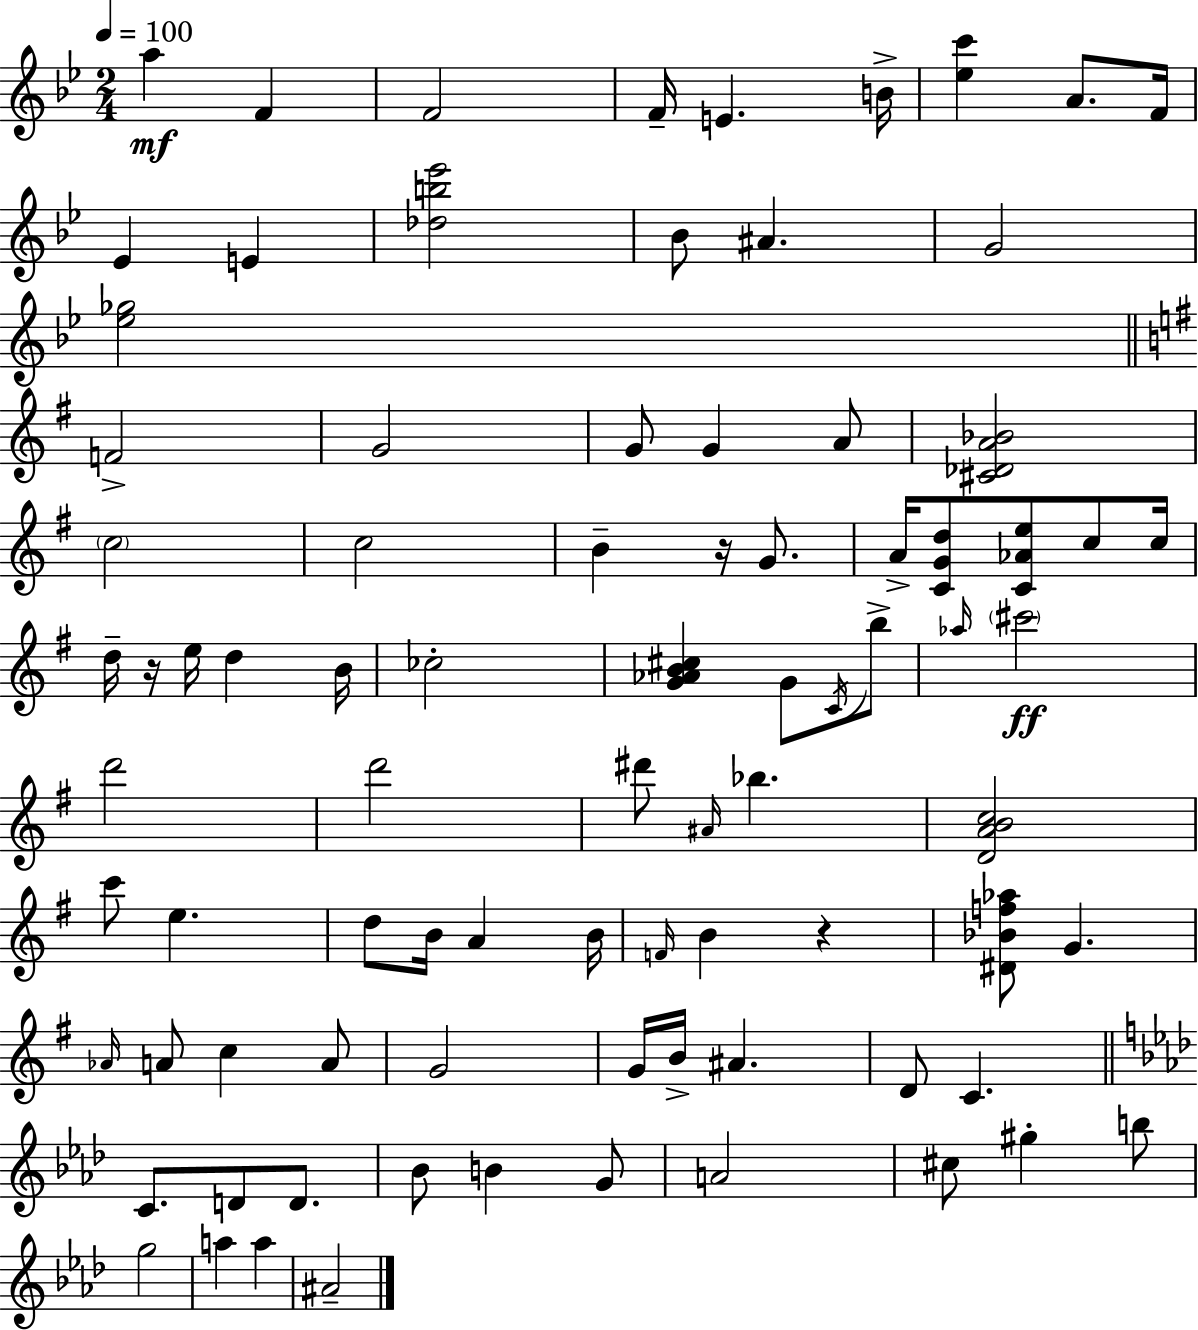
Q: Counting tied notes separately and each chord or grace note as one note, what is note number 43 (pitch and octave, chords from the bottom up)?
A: D6